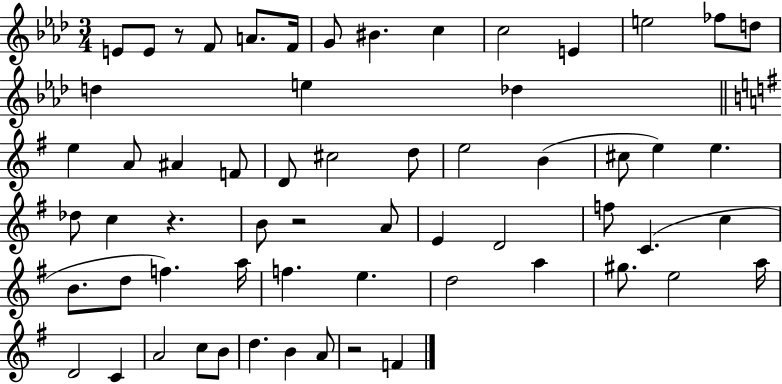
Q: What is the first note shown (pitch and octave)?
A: E4